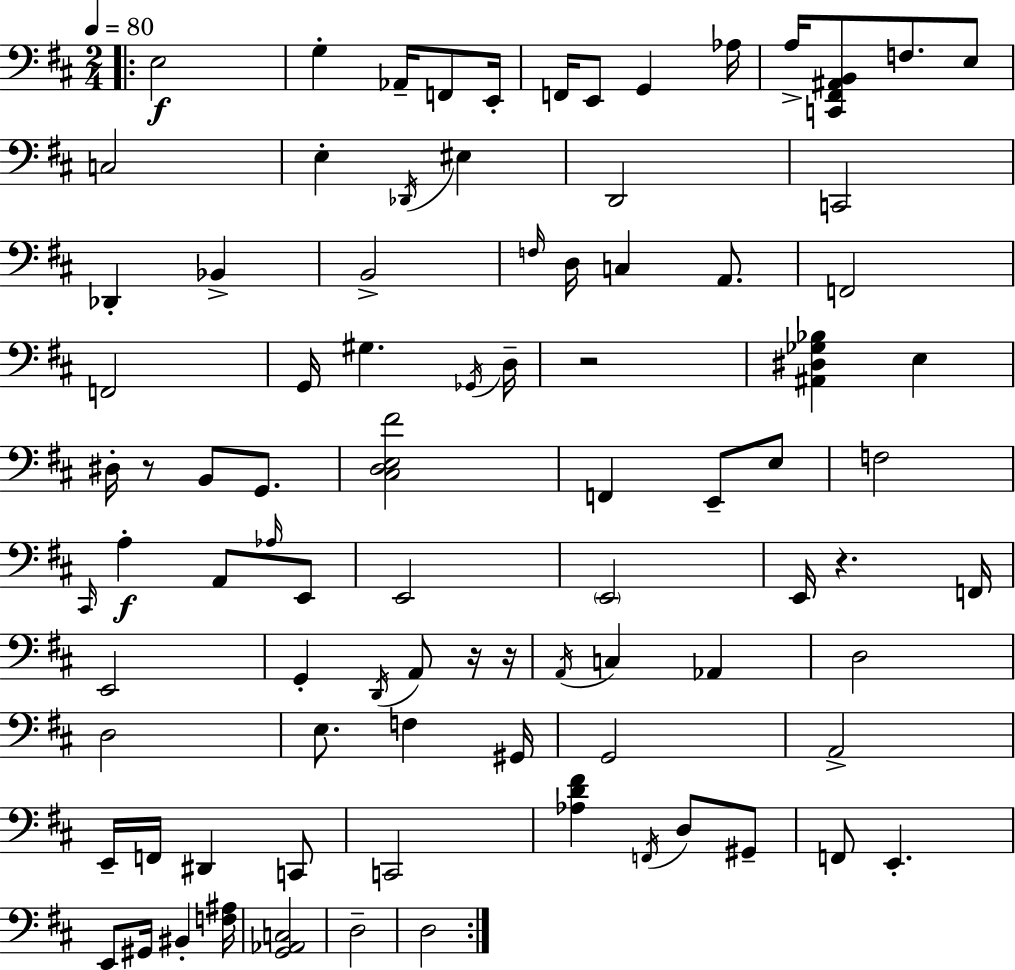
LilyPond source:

{
  \clef bass
  \numericTimeSignature
  \time 2/4
  \key d \major
  \tempo 4 = 80
  \repeat volta 2 { \bar ".|:" e2\f | g4-. aes,16-- f,8 e,16-. | f,16 e,8 g,4 aes16 | a16-> <c, fis, ais, b,>8 f8. e8 | \break c2 | e4-. \acciaccatura { des,16 } eis4 | d,2 | c,2 | \break des,4-. bes,4-> | b,2-> | \grace { f16 } d16 c4 a,8. | f,2 | \break f,2 | g,16 gis4. \acciaccatura { ges,16 } d16-- | r2 | <ais, dis ges bes>4 e4 | \break dis16-. r8 b,8 g,8. | <cis d e fis'>2 | f,4 e,8-- e8 | f2 | \break \grace { cis,16 }\f a4-. a,8 \grace { aes16 } e,8 | e,2 | \parenthesize e,2 | e,16 r4. f,16 | \break e,2 | g,4-. \acciaccatura { d,16 } a,8 r16 r16 | \acciaccatura { a,16 } c4 aes,4 | d2 | \break d2 | e8. f4 gis,16 | g,2 | a,2-> | \break e,16-- f,16 dis,4 c,8 | c,2 | <aes d' fis'>4 \acciaccatura { f,16 } d8 gis,8-- | f,8 e,4.-. | \break e,8 gis,16 bis,4-. <f ais>16 | <g, aes, c>2 | d2-- | d2 | \break }
}